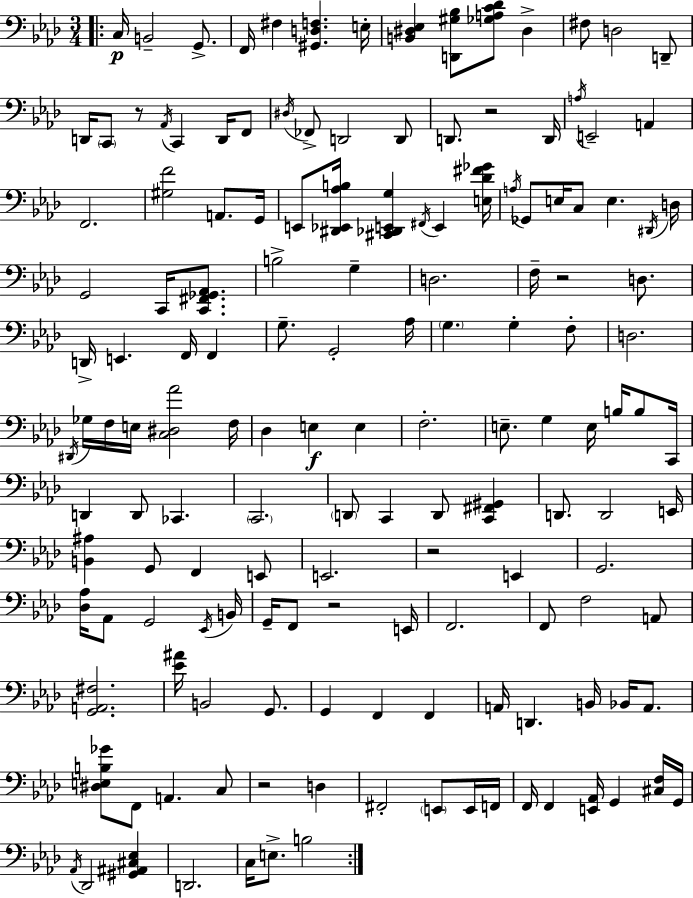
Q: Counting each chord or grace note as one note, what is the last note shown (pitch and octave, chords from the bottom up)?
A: B3